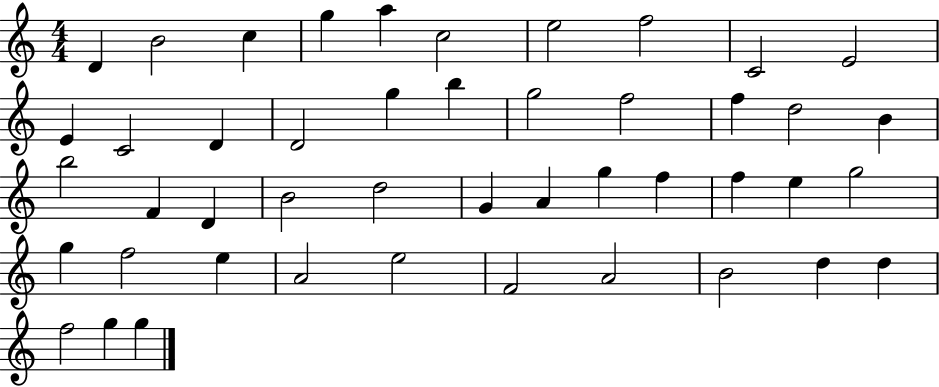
D4/q B4/h C5/q G5/q A5/q C5/h E5/h F5/h C4/h E4/h E4/q C4/h D4/q D4/h G5/q B5/q G5/h F5/h F5/q D5/h B4/q B5/h F4/q D4/q B4/h D5/h G4/q A4/q G5/q F5/q F5/q E5/q G5/h G5/q F5/h E5/q A4/h E5/h F4/h A4/h B4/h D5/q D5/q F5/h G5/q G5/q